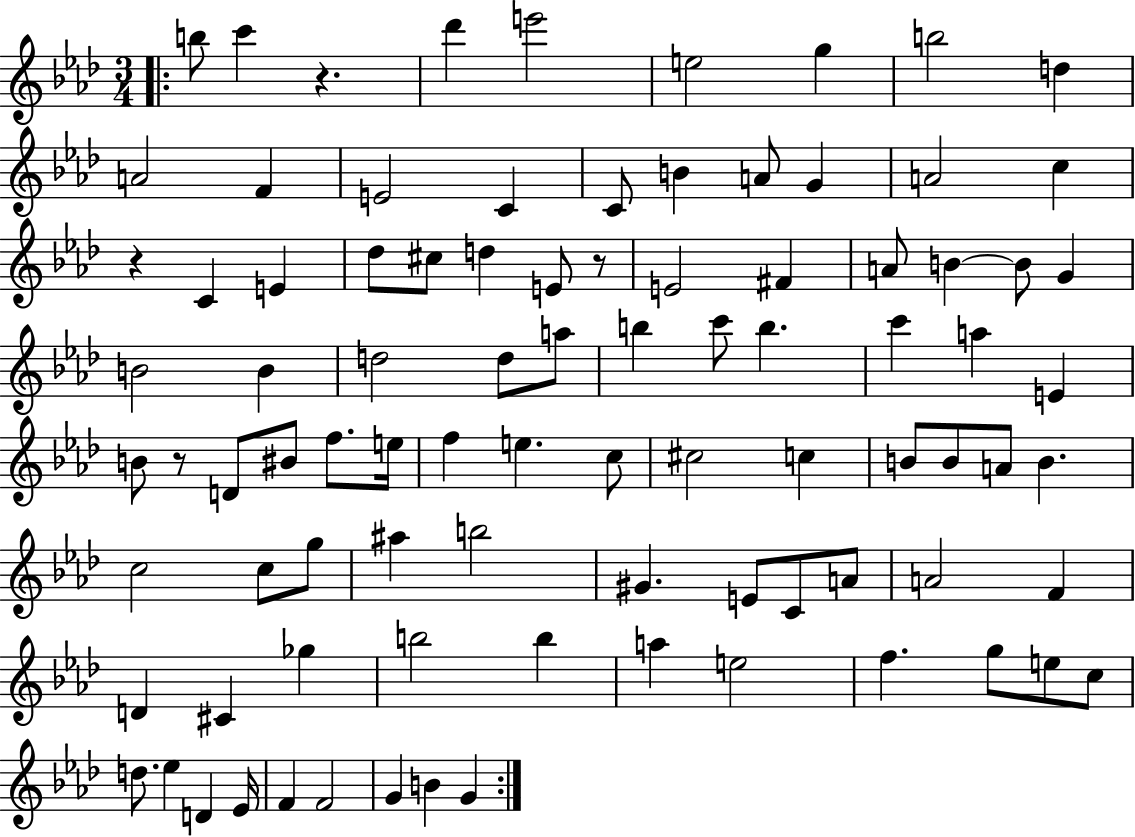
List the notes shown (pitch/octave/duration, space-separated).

B5/e C6/q R/q. Db6/q E6/h E5/h G5/q B5/h D5/q A4/h F4/q E4/h C4/q C4/e B4/q A4/e G4/q A4/h C5/q R/q C4/q E4/q Db5/e C#5/e D5/q E4/e R/e E4/h F#4/q A4/e B4/q B4/e G4/q B4/h B4/q D5/h D5/e A5/e B5/q C6/e B5/q. C6/q A5/q E4/q B4/e R/e D4/e B#4/e F5/e. E5/s F5/q E5/q. C5/e C#5/h C5/q B4/e B4/e A4/e B4/q. C5/h C5/e G5/e A#5/q B5/h G#4/q. E4/e C4/e A4/e A4/h F4/q D4/q C#4/q Gb5/q B5/h B5/q A5/q E5/h F5/q. G5/e E5/e C5/e D5/e. Eb5/q D4/q Eb4/s F4/q F4/h G4/q B4/q G4/q